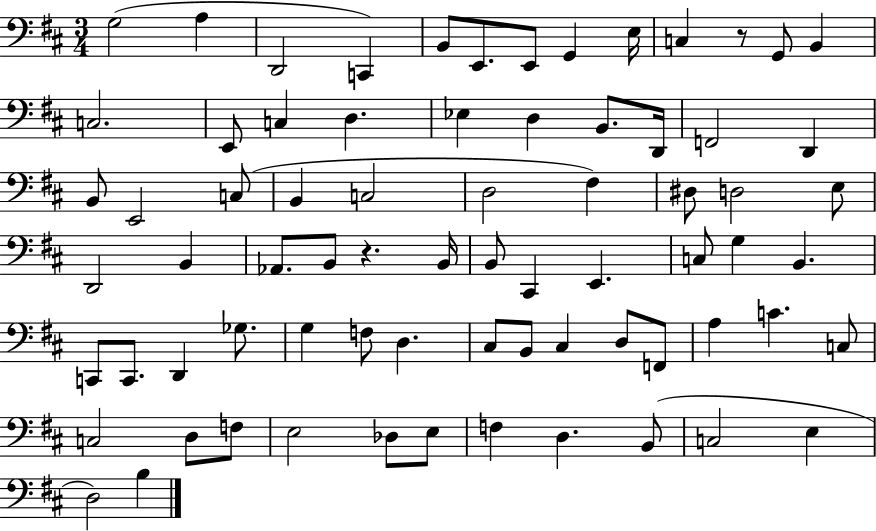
X:1
T:
M:3/4
L:1/8
K:D clef=bass
(G,4 A,2 | D,,4 =C,,2) | B,, E,,3/2 E,, G,,2 E,/2 | =C,2 z G,, B,,2 |
=C,6 | E,, =C,2 D,3 | _E,2 D,2 B,,3/2 D,,/2 | =F,,4 D,,2 |
B,, E,,4 (=C, | B,,2 =C,4 | D,4 F,2) | ^D, =D,4 E, |
D,,4 B,,2 | _A,,3/2 B,, z3 B,,/2 | B,, C,,2 E,,3 | =C, G,2 B,,3 |
=C,, =C,,3/2 D,,2 _G,3/2 | G,2 =F, D,3 | C, B,, C,2 D, =F,, | A,2 =C3 =C, |
=C,4 D, =F, | E,4 _D, E, | =F,2 D,3 (B,, | =C,4 E,2 |
D,4) B,2 |]